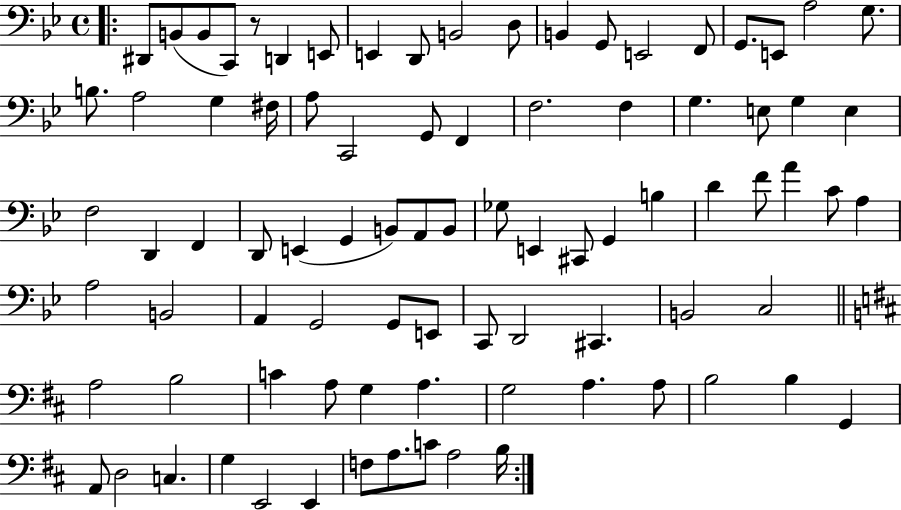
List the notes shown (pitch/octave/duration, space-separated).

D#2/e B2/e B2/e C2/e R/e D2/q E2/e E2/q D2/e B2/h D3/e B2/q G2/e E2/h F2/e G2/e. E2/e A3/h G3/e. B3/e. A3/h G3/q F#3/s A3/e C2/h G2/e F2/q F3/h. F3/q G3/q. E3/e G3/q E3/q F3/h D2/q F2/q D2/e E2/q G2/q B2/e A2/e B2/e Gb3/e E2/q C#2/e G2/q B3/q D4/q F4/e A4/q C4/e A3/q A3/h B2/h A2/q G2/h G2/e E2/e C2/e D2/h C#2/q. B2/h C3/h A3/h B3/h C4/q A3/e G3/q A3/q. G3/h A3/q. A3/e B3/h B3/q G2/q A2/e D3/h C3/q. G3/q E2/h E2/q F3/e A3/e. C4/e A3/h B3/s